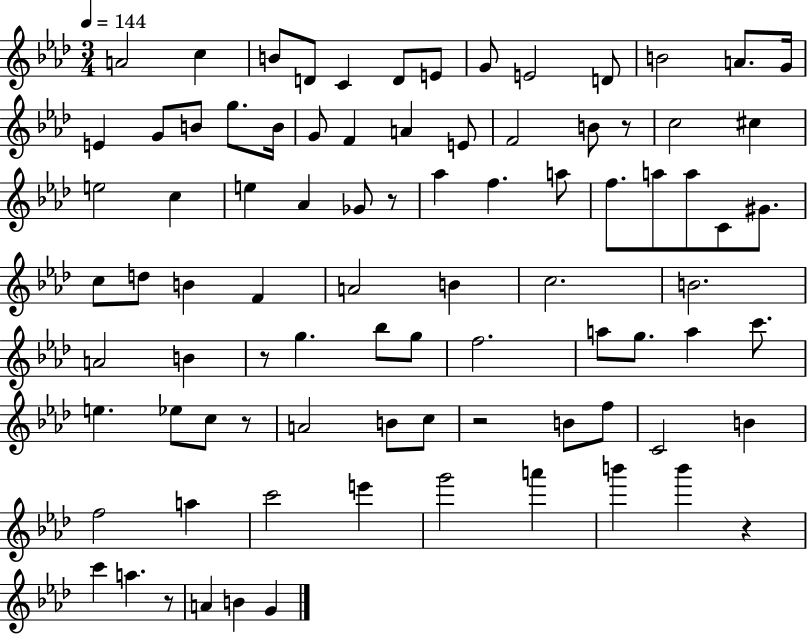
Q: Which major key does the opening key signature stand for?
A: Ab major